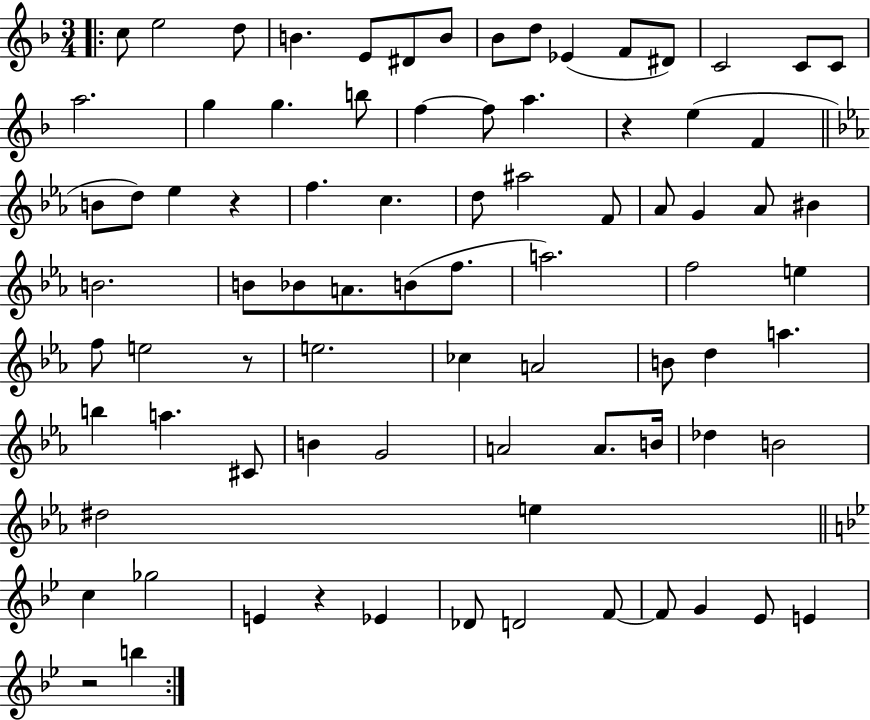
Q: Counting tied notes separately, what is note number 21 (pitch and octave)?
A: F5